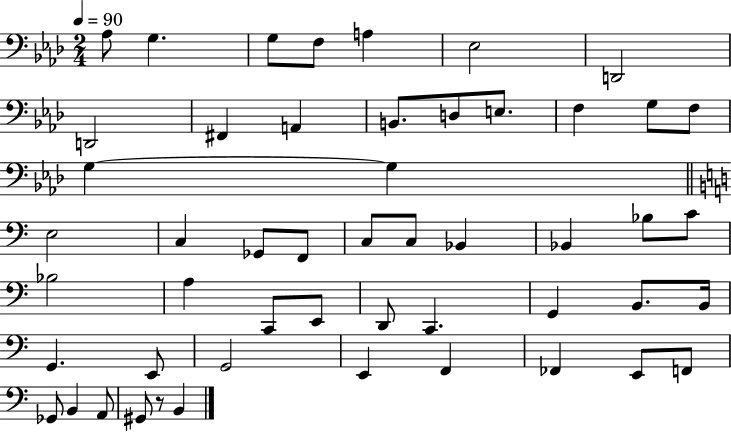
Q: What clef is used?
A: bass